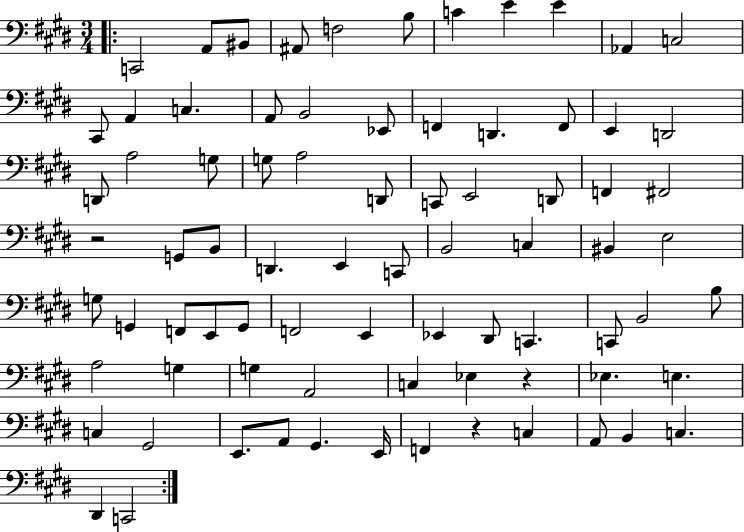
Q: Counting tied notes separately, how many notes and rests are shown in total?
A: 79